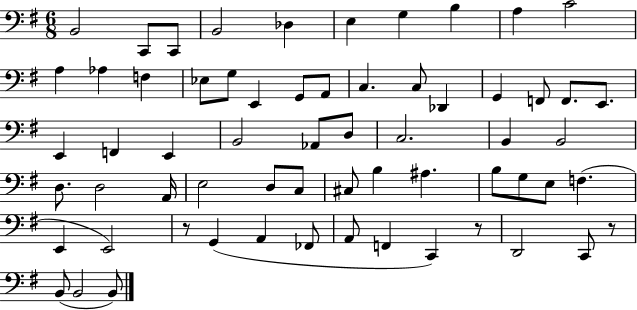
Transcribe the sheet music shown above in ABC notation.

X:1
T:
M:6/8
L:1/8
K:G clef=bass
B,,4 C,, C,, | B,,4 _D,2 | E,2 G,2 B,2 | A,2 C4 |
A,2 _A,2 =F,2 | _E, G, =E,,2 G,, A,, | C,3 C, _D,,2 | G,,2 =F,, =F,,3/2 E,,3/2 |
E,,2 =F,,2 E,,2 | B,,4 _A,, D, | C,6 | B,,2 B,,4 |
D,3/2 D,4 A,,/2 | E,4 D, C, | ^C, B,2 ^A,3 | B, G, E, (=F,3 |
E,,2 E,,4) | z (G,,2 A,,2 _F,, | A,, =F,,2 C,,2) z | D,,4 C,, z |
(B,, B,,4 B,,) |]